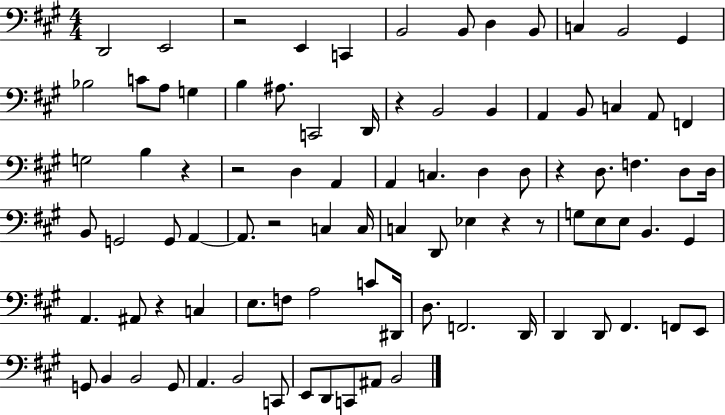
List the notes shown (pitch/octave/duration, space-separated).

D2/h E2/h R/h E2/q C2/q B2/h B2/e D3/q B2/e C3/q B2/h G#2/q Bb3/h C4/e A3/e G3/q B3/q A#3/e. C2/h D2/s R/q B2/h B2/q A2/q B2/e C3/q A2/e F2/q G3/h B3/q R/q R/h D3/q A2/q A2/q C3/q. D3/q D3/e R/q D3/e. F3/q. D3/e D3/s B2/e G2/h G2/e A2/q A2/e. R/h C3/q C3/s C3/q D2/e Eb3/q R/q R/e G3/e E3/e E3/e B2/q. G#2/q A2/q. A#2/e R/q C3/q E3/e. F3/e A3/h C4/e D#2/s D3/e. F2/h. D2/s D2/q D2/e F#2/q. F2/e E2/e G2/e B2/q B2/h G2/e A2/q. B2/h C2/e E2/e D2/e C2/e A#2/e B2/h